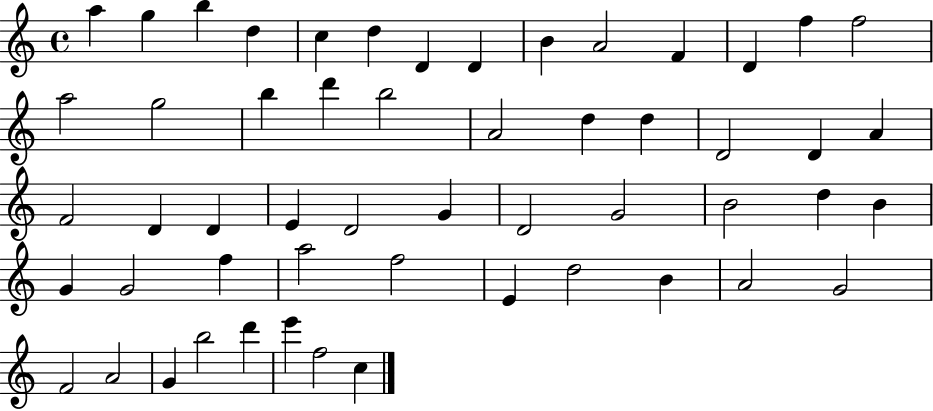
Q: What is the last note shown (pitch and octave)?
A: C5